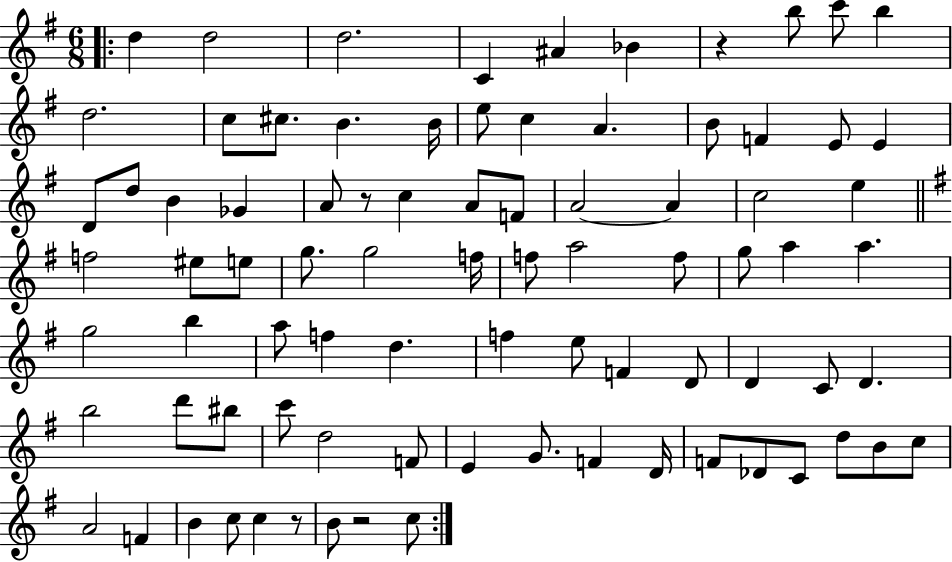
X:1
T:
M:6/8
L:1/8
K:G
|: d2 d4 | d6 | C2 ^A2 _B2 | z2 b c' b2 |
d6 | c ^c3/2 B3 B/2 | e c2 A3 | B =F2 E E2 |
D d B2 _G2 | A z c2 A =F | A4- A2 | c4 e2 ||
K:G
=f4 ^e =e | g3/2 g4 =f/2 | =f a4 =f | g a2 a3 |
g4 b2 | a =f2 d3 | =f2 e =F2 D | D2 C D3 |
b4 d' ^b | c' d4 =F | E2 G3/2 =F2 D/2 | =F _D C =d B c |
A4 =F2 | B2 c c2 z | B z4 c :|